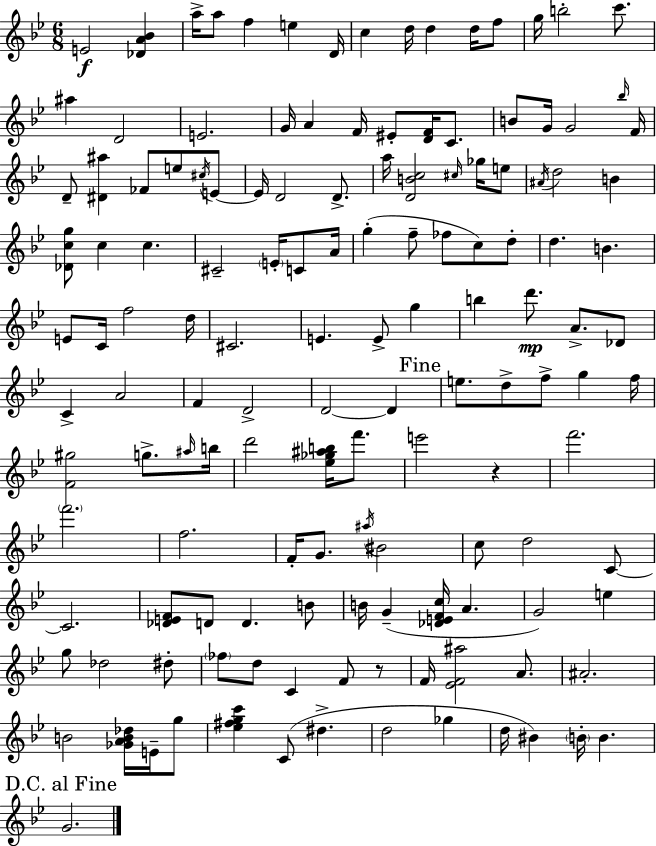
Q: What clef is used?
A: treble